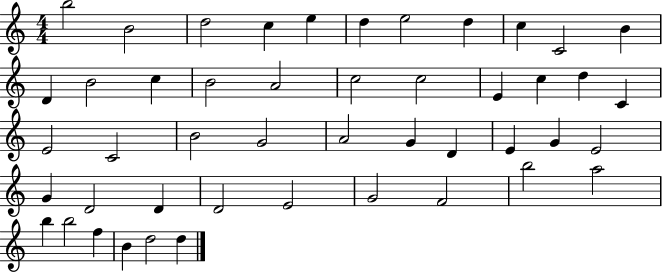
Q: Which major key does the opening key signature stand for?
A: C major